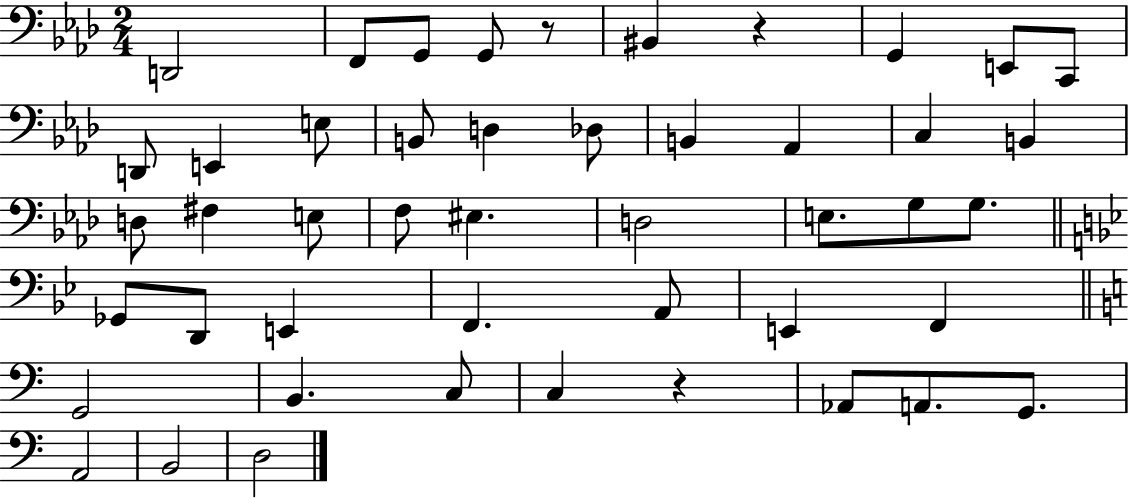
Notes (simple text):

D2/h F2/e G2/e G2/e R/e B#2/q R/q G2/q E2/e C2/e D2/e E2/q E3/e B2/e D3/q Db3/e B2/q Ab2/q C3/q B2/q D3/e F#3/q E3/e F3/e E#3/q. D3/h E3/e. G3/e G3/e. Gb2/e D2/e E2/q F2/q. A2/e E2/q F2/q G2/h B2/q. C3/e C3/q R/q Ab2/e A2/e. G2/e. A2/h B2/h D3/h